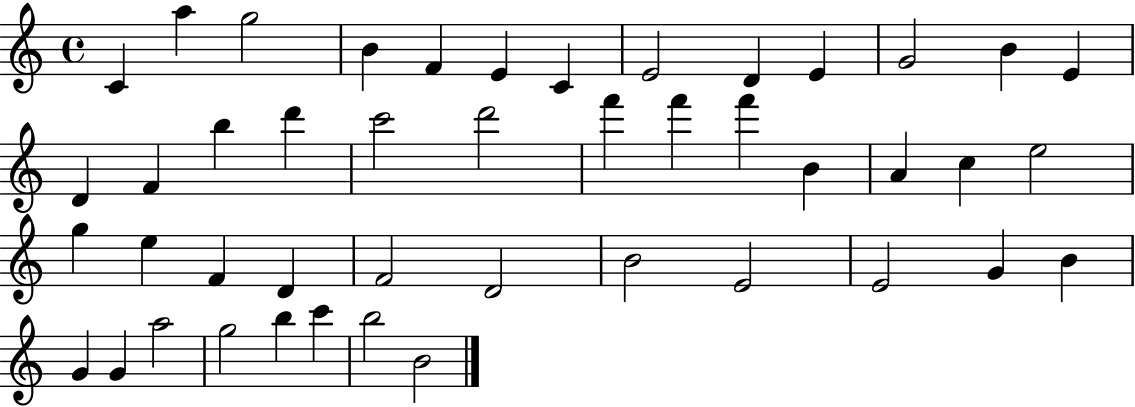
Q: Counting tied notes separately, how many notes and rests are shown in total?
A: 45